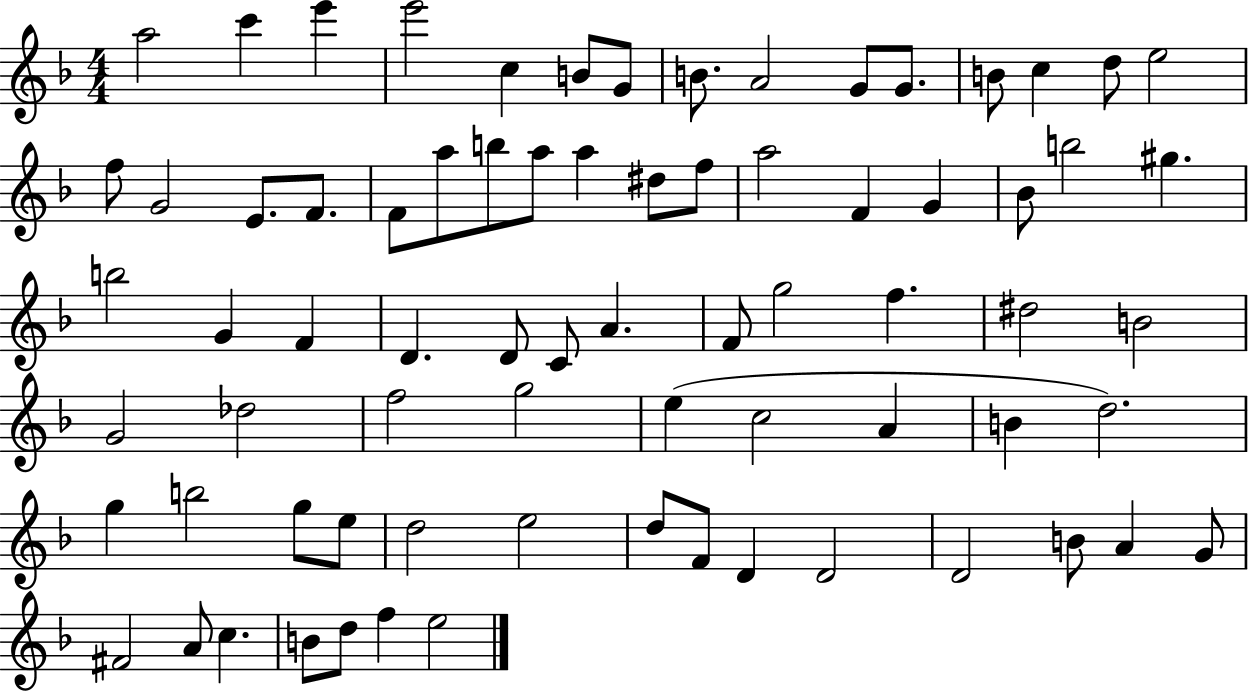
X:1
T:
M:4/4
L:1/8
K:F
a4 c'2 e'2 | e'4 c2 =B G | =B3/2 A4 G G3/2 | =B c2 d e4 |
f G4 E3/2 F3/2 | F a =b a a2 ^d f | a4 F2 G2 | B =b4 ^g3 |
=b4 G2 F2 | D3 D C A3 | F g4 f3 | ^d4 =B4 |
G4 _d4 | f4 g4 | (e2 c4 A2 | =B2 d6) |
g2 =b4 g e | d4 e4 | d F D2 D4 | D4 =B A2 G |
^F4 A c3 | =B d f2 e4 |]